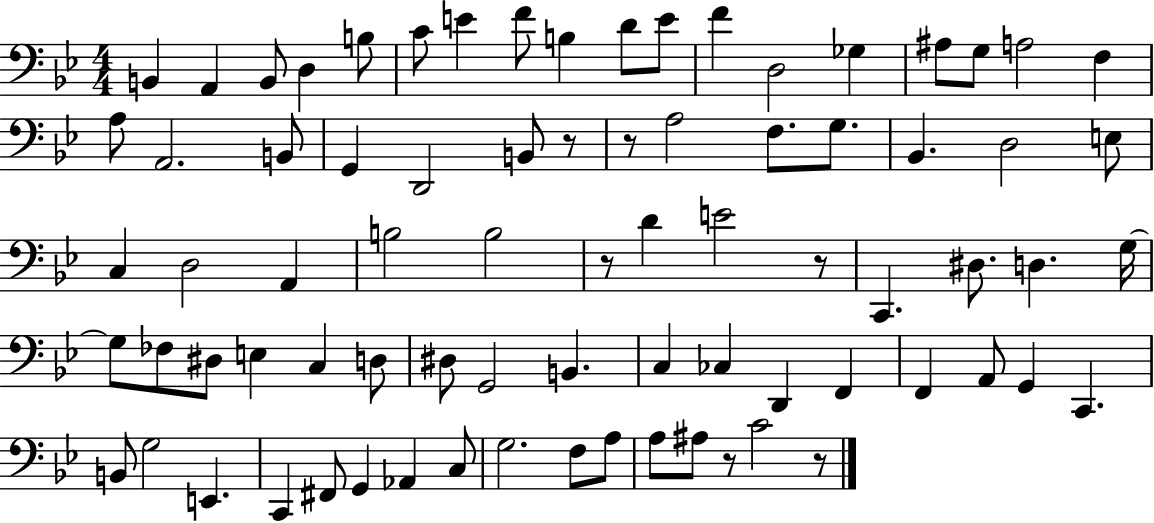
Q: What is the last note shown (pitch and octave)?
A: C4